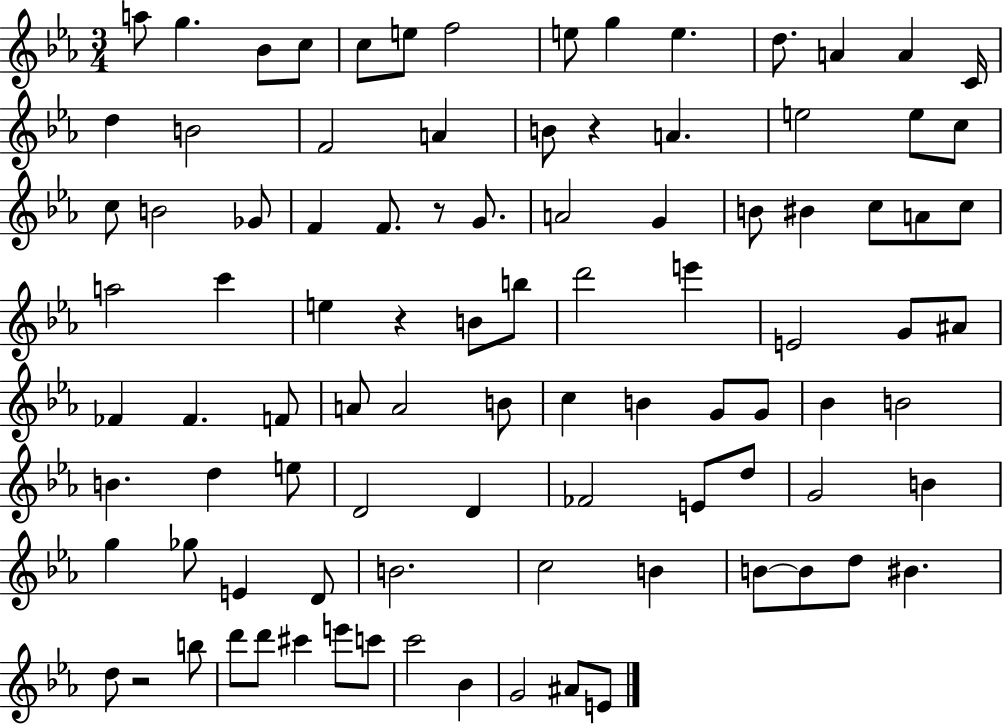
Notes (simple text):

A5/e G5/q. Bb4/e C5/e C5/e E5/e F5/h E5/e G5/q E5/q. D5/e. A4/q A4/q C4/s D5/q B4/h F4/h A4/q B4/e R/q A4/q. E5/h E5/e C5/e C5/e B4/h Gb4/e F4/q F4/e. R/e G4/e. A4/h G4/q B4/e B#4/q C5/e A4/e C5/e A5/h C6/q E5/q R/q B4/e B5/e D6/h E6/q E4/h G4/e A#4/e Fb4/q Fb4/q. F4/e A4/e A4/h B4/e C5/q B4/q G4/e G4/e Bb4/q B4/h B4/q. D5/q E5/e D4/h D4/q Fb4/h E4/e D5/e G4/h B4/q G5/q Gb5/e E4/q D4/e B4/h. C5/h B4/q B4/e B4/e D5/e B#4/q. D5/e R/h B5/e D6/e D6/e C#6/q E6/e C6/e C6/h Bb4/q G4/h A#4/e E4/e